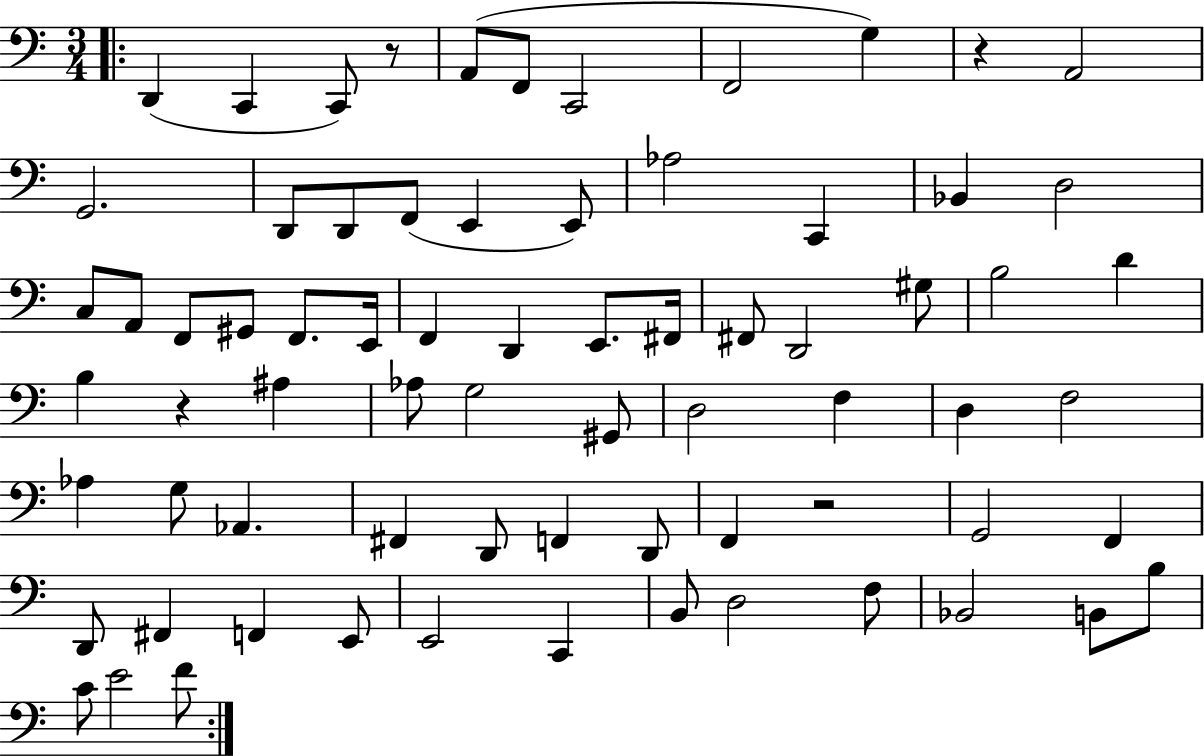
X:1
T:
M:3/4
L:1/8
K:C clef=bass
|: (D,,2 C,,2 C,,) z | (A,, F,, C,,4 | F,,4 G,2) | z2 A,,4 |
G,,6 | D,, D,, (F,, E,,2 E,,) | _A,4 C,,2 | _B,,2 D,4 |
C, A,, F,, ^G,, F,,3/2 E,,/2 | F,,2 D,,2 E,,3/2 ^F,,/2 | ^F,, D,,4 ^G, | B,4 D2 |
B,2 z2 ^A,2 | _A, G,4 ^G,, | D,4 F,2 | D,2 F,4 |
_A,2 G, _A,,3 | ^F,,2 D,, =F,,2 D,, | F,,2 z4 | G,,4 F,,2 |
D,, ^F,,2 =F,,2 E,, | E,,4 C,,2 | B,, D,4 F, | _B,,4 =B,, =B, |
C E4 F :|